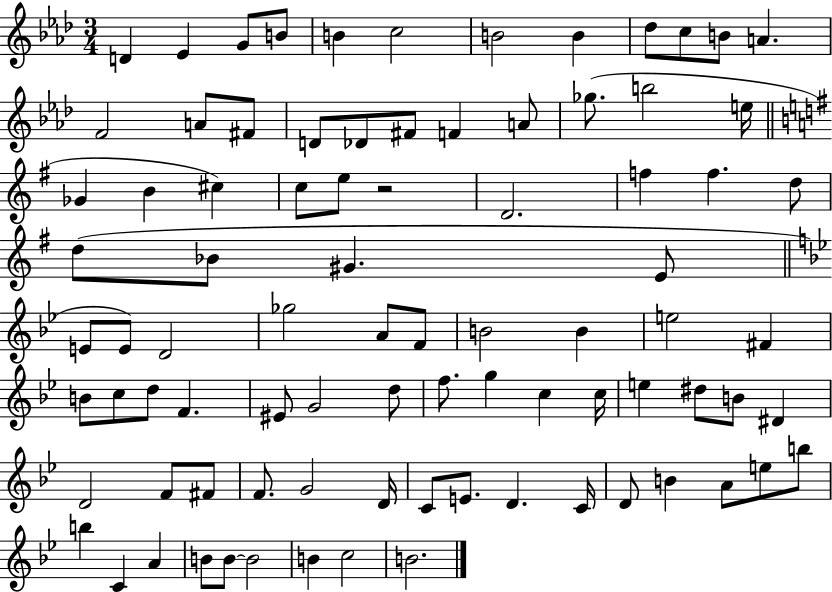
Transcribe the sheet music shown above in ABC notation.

X:1
T:
M:3/4
L:1/8
K:Ab
=D2 E2 G =B | =B2 c4 | =B4 =B2 | d c =B =A3 |
F4 =A ^F | =D _D ^F =F2 =A | (_g3/2 =b4 =e/2 ||
K:G
_G2 B2 ^c2) | c e z4 | D6 | =f2 =f3 d |
(d _B ^G3 E ||
K:Gm
=E =E) D4 | _g4 A F | =B4 =B2 | =e4 ^F2 |
=B c d F3 | ^E G4 d | f3/2 g2 c2 c/2 | =e2 ^d =B ^D2 |
D4 F ^F | F3/2 G4 D/2 | C =E3/2 D3 C/2 | D =B2 A =e =b |
=b2 C2 A2 | =B =B- =B4 | =B2 c4 | =B6 |]